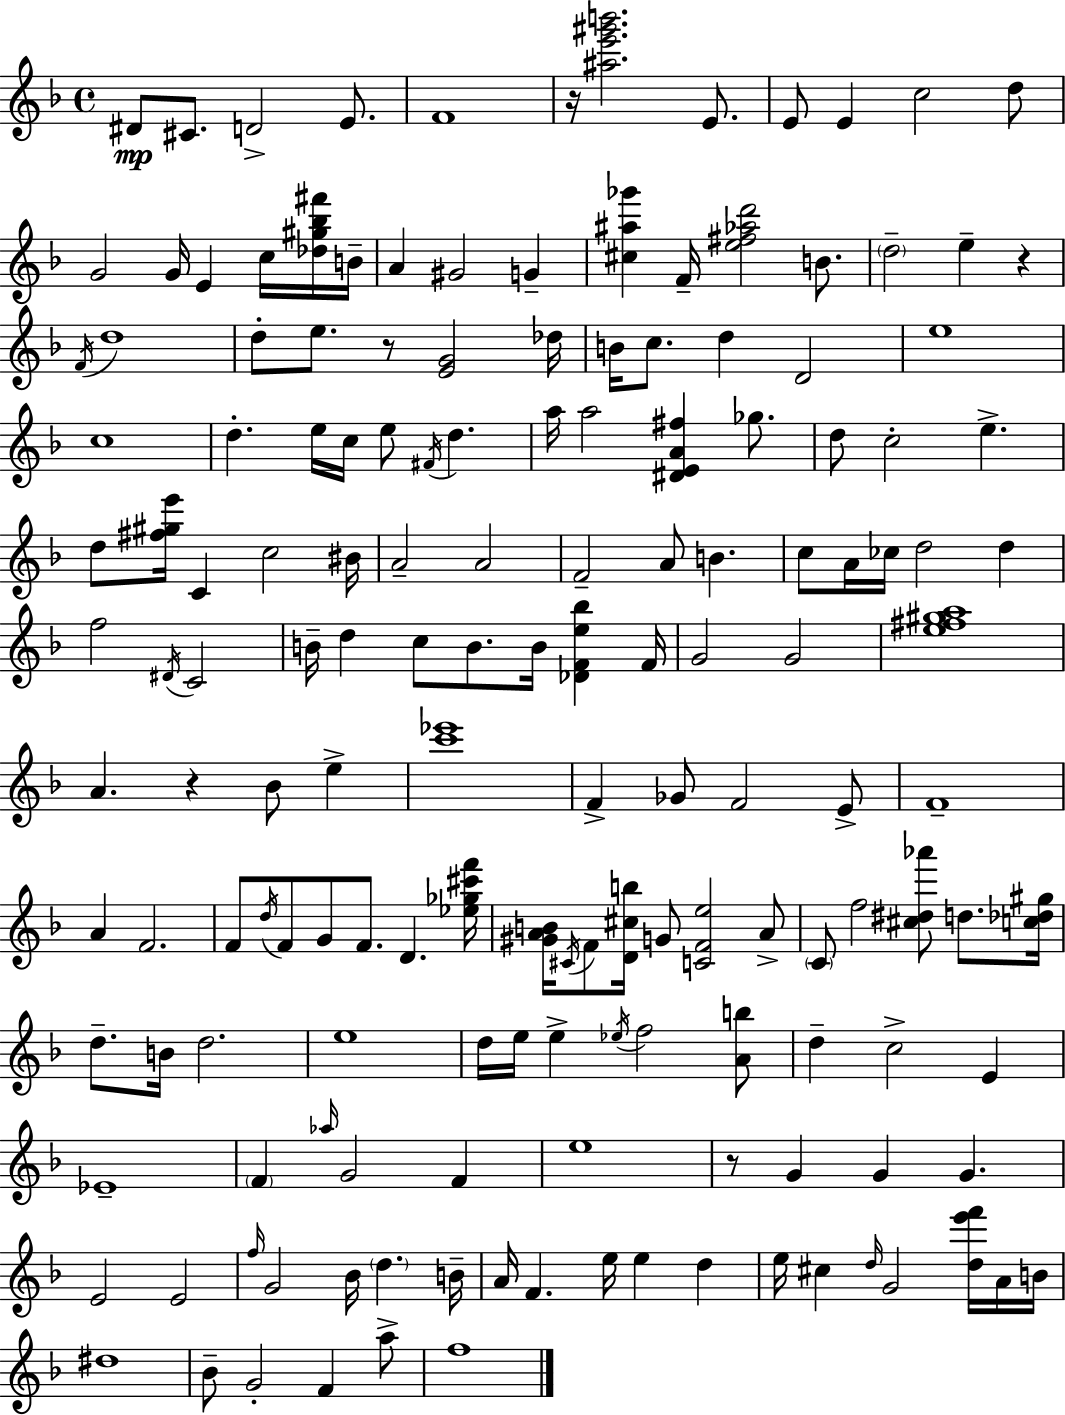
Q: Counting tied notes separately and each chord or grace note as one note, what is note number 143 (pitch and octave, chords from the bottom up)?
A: D5